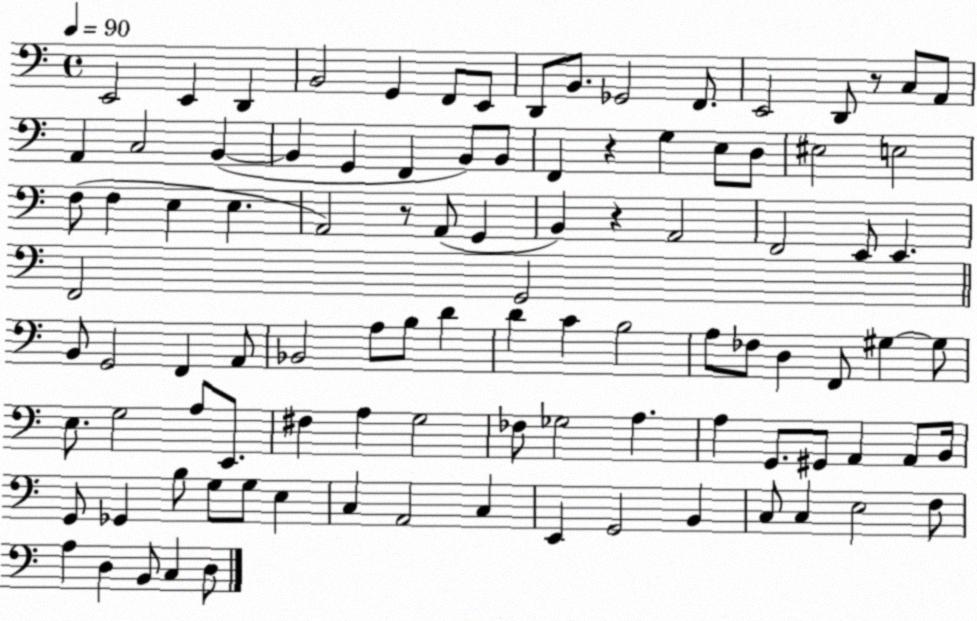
X:1
T:
M:C
L:1/8
Q:1/4=90
K:C clef=bass
E,,4 E,,2 D,,2 | B,,4 G,,2 F,, E,, | D,, B,,3/2 _G,,4 F,,3/2 | E,,4 D,, z C, A,, |
A,,2 C,4 (B,,2- | B,,2 G,,2 F,,2 B,,) B,, | F,,2 z2 G,2 E, D, | ^E,4 =E,4 |
(F, F,2 E,2 E,3 | A,,4) z (A,, G,,2 | B,,2) z2 A,,4 | F,,4 E,, E,,3 |
F,,4 G,,4 ||
K:C clef=bass
B,, G,,4 F,,2 A,, | _B,,4 A, =B, D2 | D2 C2 B,4 | A, _F, D,2 =F,, ^G,2- ^G, |
E,3/2 G,4 A, E,,3/2 | ^F,2 A,2 G,4 | _F, _G,4 A,3 | A,2 G,,3/2 ^G,, A,,2 A,, B,,/2 |
G,, _G,,2 B, =G, =G, E,2 | C,2 A,,4 C,2 | E,,2 G,,4 B,,2 | C, C,2 E,4 F, |
A,2 D,2 B,, C,2 D, |]